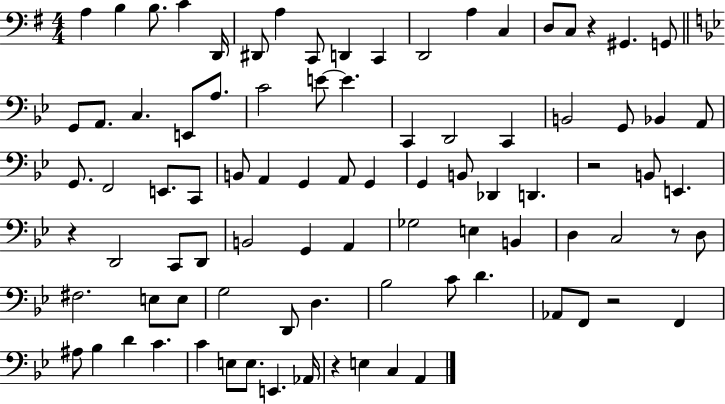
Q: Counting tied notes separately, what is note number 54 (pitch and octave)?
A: Gb3